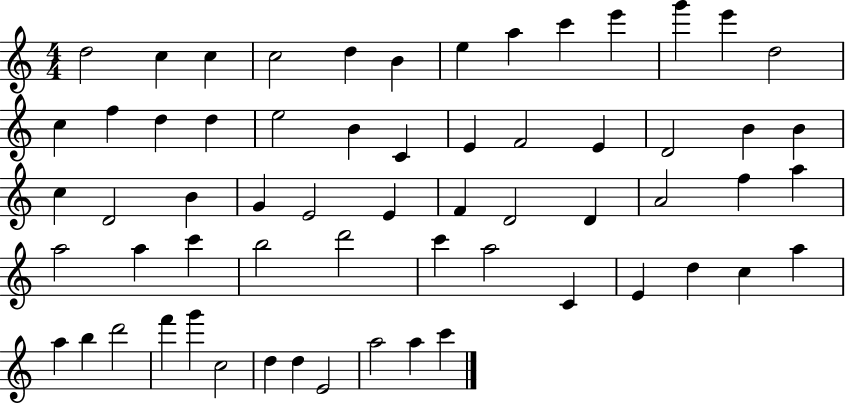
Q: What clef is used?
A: treble